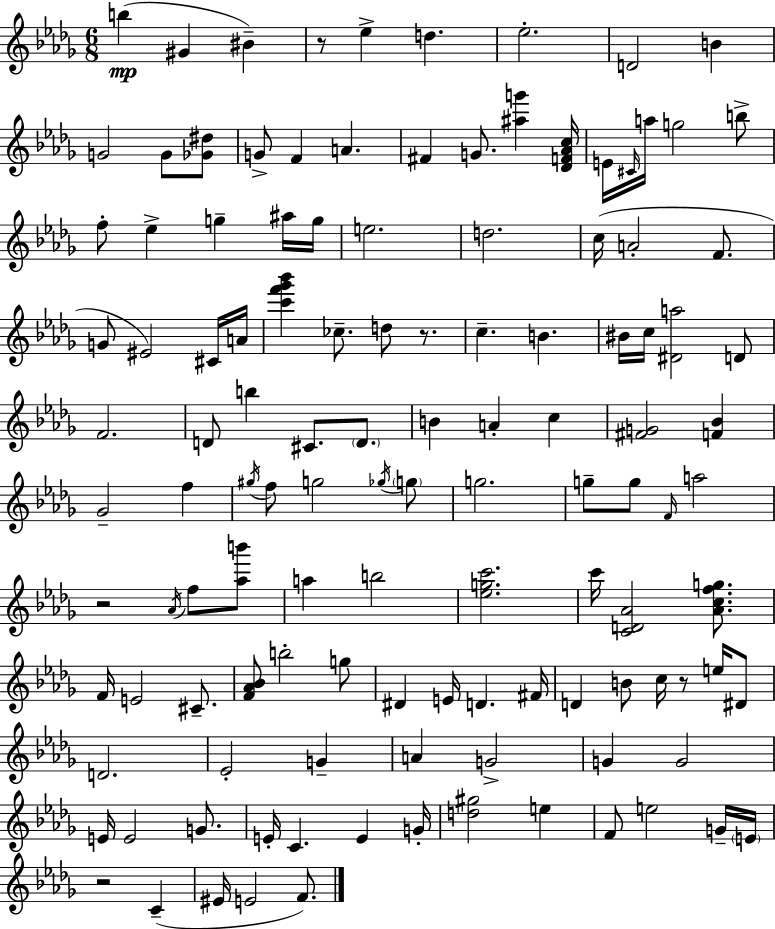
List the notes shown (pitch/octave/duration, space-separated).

B5/q G#4/q B#4/q R/e Eb5/q D5/q. Eb5/h. D4/h B4/q G4/h G4/e [Gb4,D#5]/e G4/e F4/q A4/q. F#4/q G4/e. [A#5,G6]/q [Db4,F4,Ab4,C5]/s E4/s {C#4/s} A5/s G5/h B5/e F5/e Eb5/q G5/q A#5/s G5/s E5/h. D5/h. C5/s A4/h F4/e. G4/e E#4/h C#4/s A4/s [C6,F6,Gb6,Bb6]/q Cb5/e. D5/e R/e. C5/q. B4/q. B#4/s C5/s [D#4,A5]/h D4/e F4/h. D4/e B5/q C#4/e. D4/e. B4/q A4/q C5/q [F#4,G4]/h [F4,Bb4]/q Gb4/h F5/q {G#5/s} F5/e G5/h {Gb5/s} G5/e G5/h. G5/e G5/e {F4/s} A5/h R/h {Ab4/s} F5/e [Ab5,B6]/e A5/q B5/h [Eb5,G5,C6]/h. C6/s [C4,D4,Ab4]/h [Ab4,C5,F5,G5]/e. F4/s E4/h C#4/e. [F4,Ab4,Bb4]/e B5/h G5/e D#4/q E4/s D4/q. F#4/s D4/q B4/e C5/s R/e E5/s D#4/e D4/h. Eb4/h G4/q A4/q G4/h G4/q G4/h E4/s E4/h G4/e. E4/s C4/q. E4/q G4/s [D5,G#5]/h E5/q F4/e E5/h G4/s E4/s R/h C4/q E#4/s E4/h F4/e.